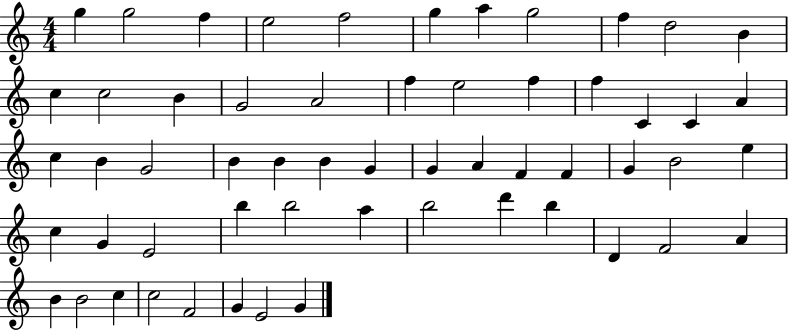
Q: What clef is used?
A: treble